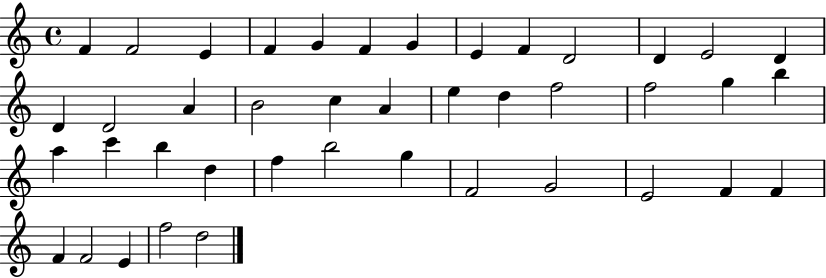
F4/q F4/h E4/q F4/q G4/q F4/q G4/q E4/q F4/q D4/h D4/q E4/h D4/q D4/q D4/h A4/q B4/h C5/q A4/q E5/q D5/q F5/h F5/h G5/q B5/q A5/q C6/q B5/q D5/q F5/q B5/h G5/q F4/h G4/h E4/h F4/q F4/q F4/q F4/h E4/q F5/h D5/h